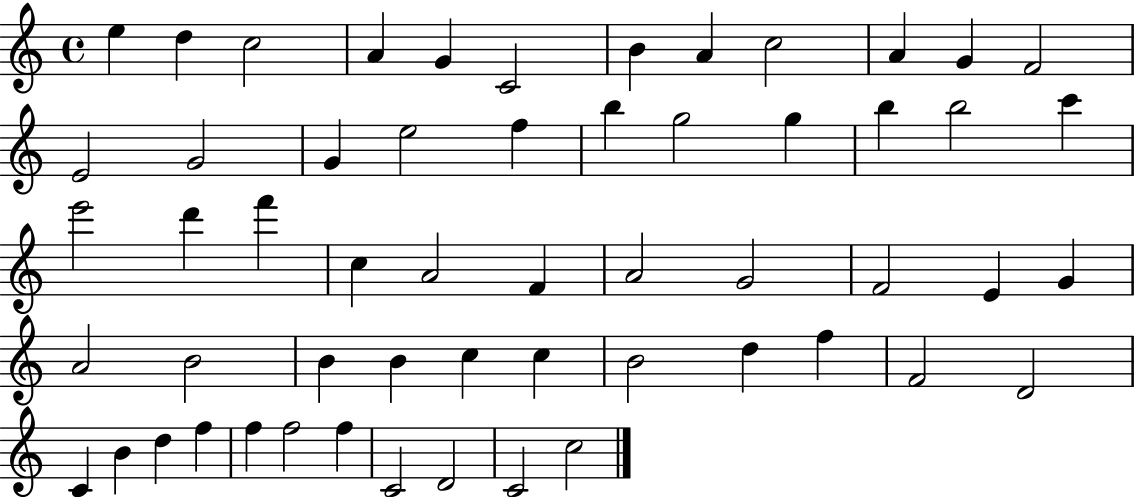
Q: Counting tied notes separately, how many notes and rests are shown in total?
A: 56